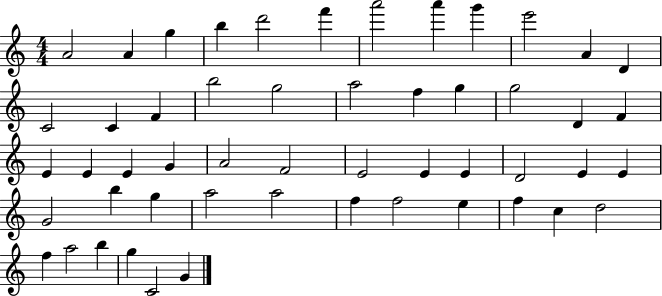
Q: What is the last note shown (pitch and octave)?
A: G4